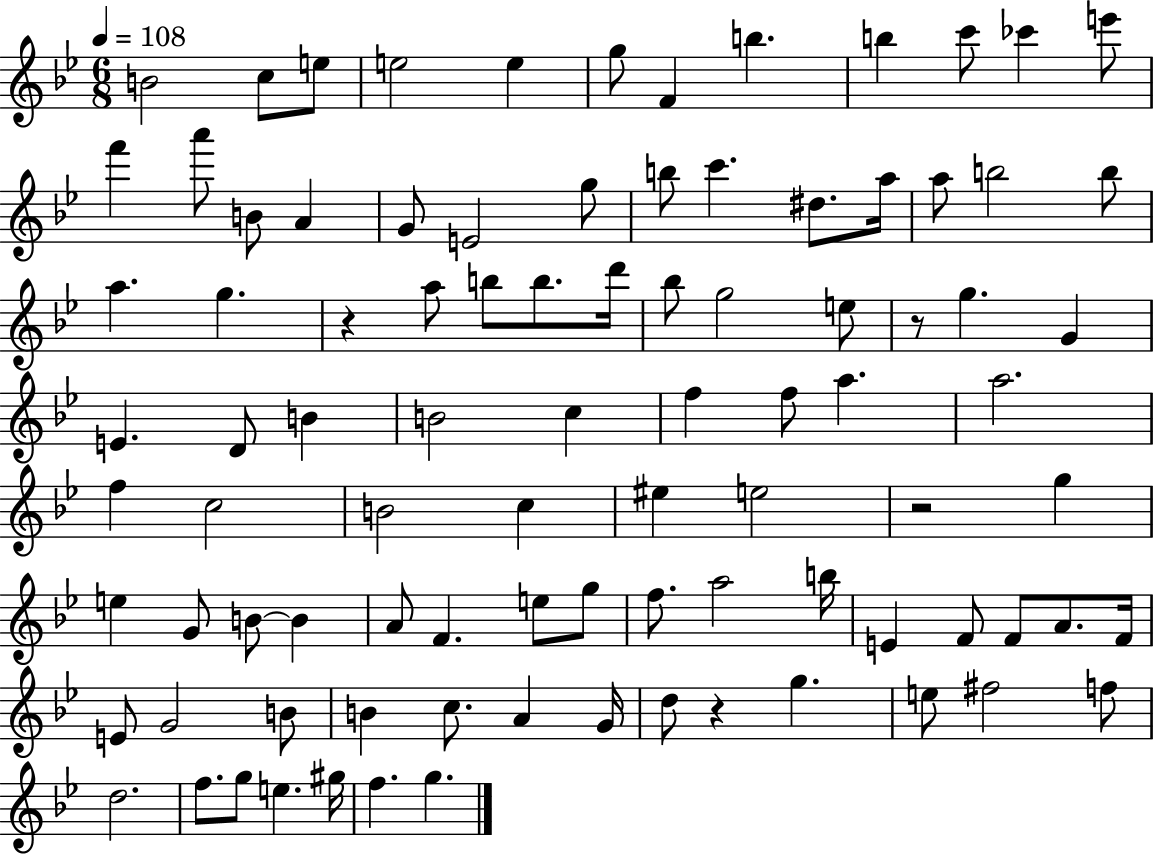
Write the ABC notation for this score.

X:1
T:
M:6/8
L:1/8
Q:1/4=108
K:Bb
=B4 c =e | =e4 =e2 | g F2 =b3 | =b2 c' _c'2 =e' |
f'2 a' =B A2 | G =E4 g | =b c'3 ^d3/2 a/2 | a =b4 =b |
a3 g3 | z2 a =b =b3/2 d'/2 | b g4 =e | z g3 G2 |
=E3 D =B2 | =B4 c2 | f2 f a3 | a6 |
f2 c4 | =B4 c2 | ^e2 =e4 | z4 g2 |
=e2 G =B- =B2 | A F3 =e g | f3/2 a4 =b/2 | =E2 F F A3/2 F/2 |
=E G4 =B | =B2 c3/2 A2 G/2 | d z2 g3 | =e ^f4 =f |
d6 | f3/2 g =e3 ^g/2 | f3 g3 |]